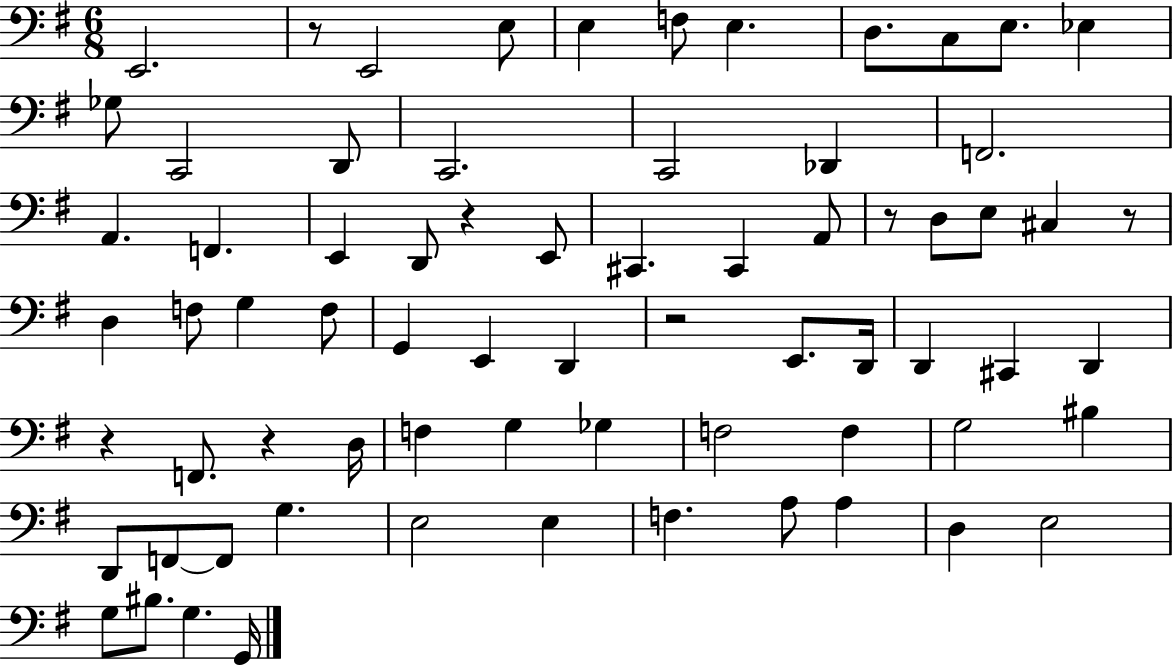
X:1
T:
M:6/8
L:1/8
K:G clef=bass
E,,6 | z E,,4 E, | E,2 =F, E,3 | D,3/2 C, E,3/2 _E,2 |
_G, C,,4 D,, | C,,6 | C,,4 _D,,2 | =F,,6 |
A,,3 =F,,3 | E,,2 D,, z2 E,, | ^C,,3 ^C,,2 A,, | z D, E, ^C,2 z |
D,2 =F, G,2 =F, | G,,2 E,,2 D,,2 | z4 E,,3/2 D,,/2 | D,,2 ^C,,2 D,,2 |
z2 =F,,3/2 z2 D,/2 | =F,2 G,2 _G,2 | =F,4 =F,2 | G,4 ^B,2 |
D,, =F,,- =F,, G,3 | E,4 E,2 | =F,3 A, A,2 | D,2 E,4 |
G, ^B,3/2 G,3 G,,/2 |]